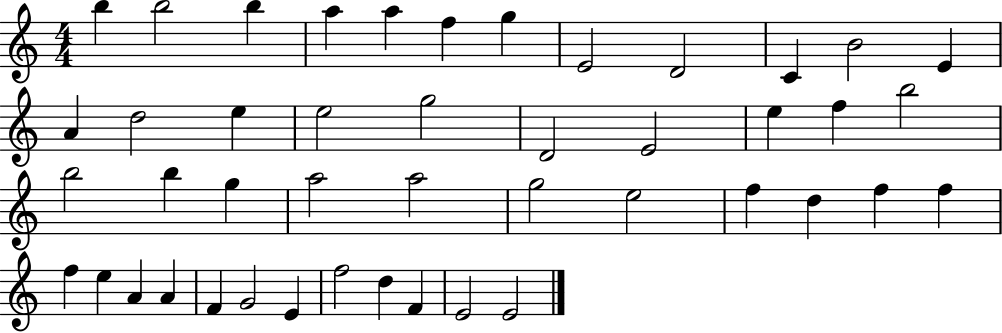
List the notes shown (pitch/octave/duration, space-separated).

B5/q B5/h B5/q A5/q A5/q F5/q G5/q E4/h D4/h C4/q B4/h E4/q A4/q D5/h E5/q E5/h G5/h D4/h E4/h E5/q F5/q B5/h B5/h B5/q G5/q A5/h A5/h G5/h E5/h F5/q D5/q F5/q F5/q F5/q E5/q A4/q A4/q F4/q G4/h E4/q F5/h D5/q F4/q E4/h E4/h